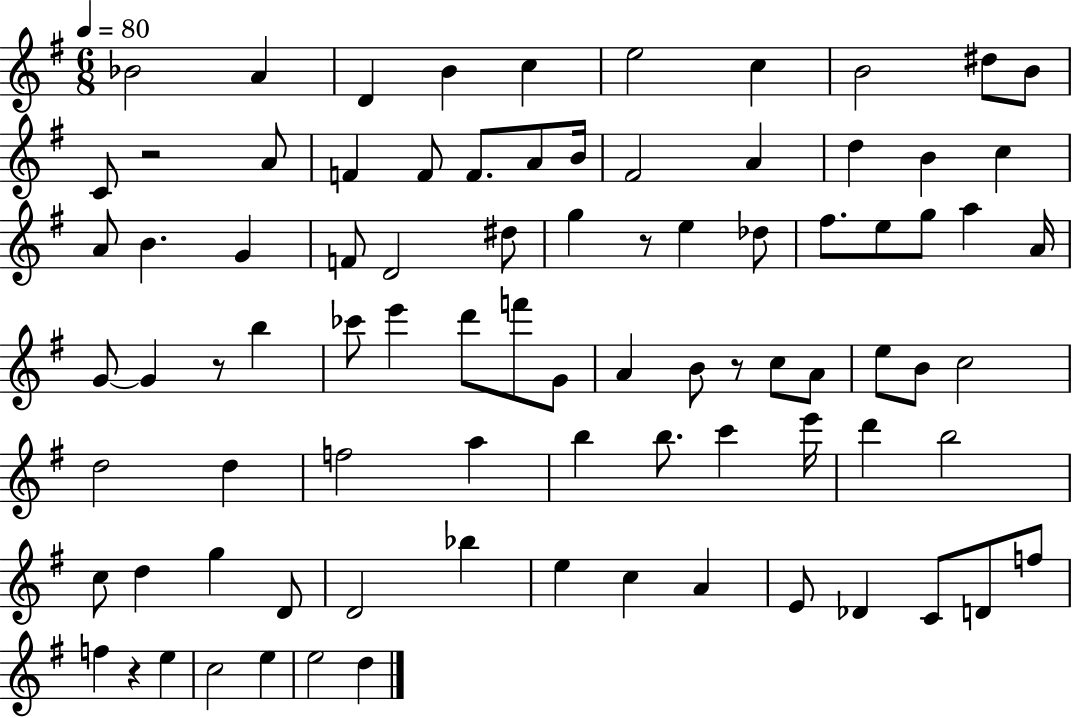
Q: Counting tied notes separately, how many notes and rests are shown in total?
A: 86